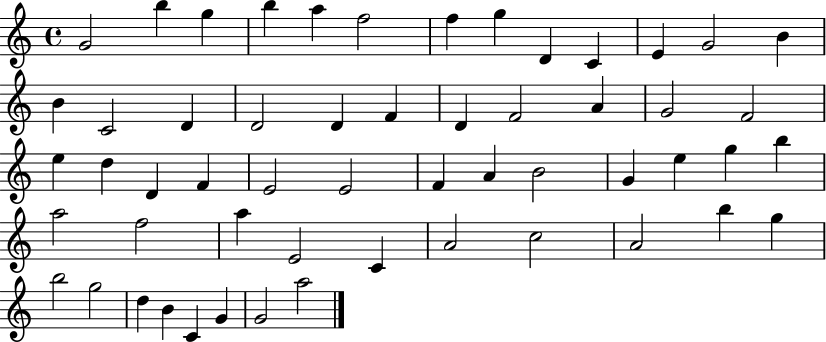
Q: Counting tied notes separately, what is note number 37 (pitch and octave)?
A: B5